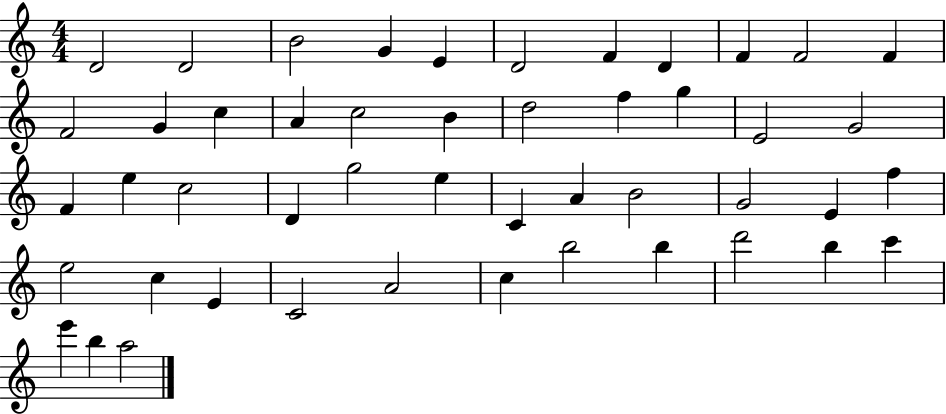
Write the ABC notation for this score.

X:1
T:
M:4/4
L:1/8
K:C
D4 D4 | B4 G2 E2 | D4 F2 D2 | F2 F4 F2 |
F4 G2 c2 | A2 c4 B2 | d4 f2 g2 | E4 G4 |
F2 e2 c4 | D2 g4 e2 | C2 A2 B4 | G4 E2 f2 |
e4 c2 E2 | C4 A4 | c2 b4 b2 | d'4 b2 c'2 |
e'2 b2 a4 |]